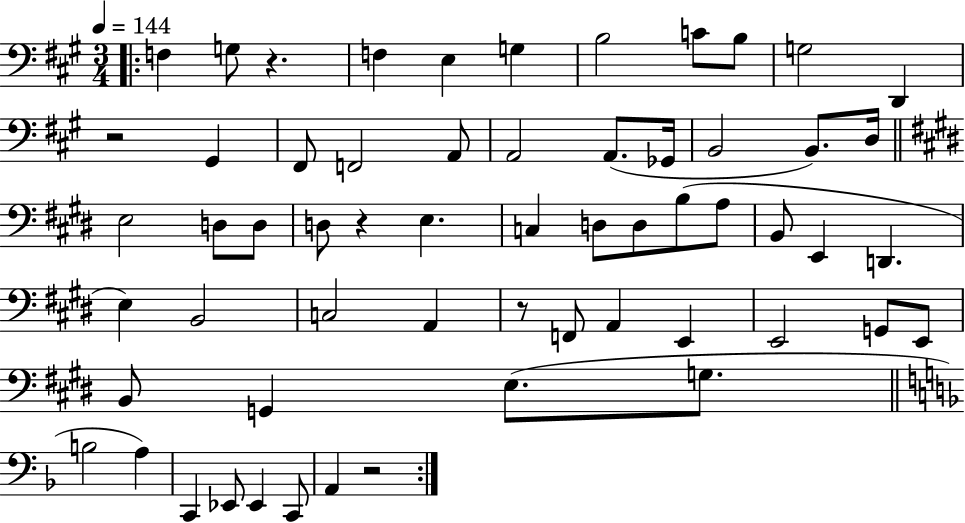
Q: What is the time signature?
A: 3/4